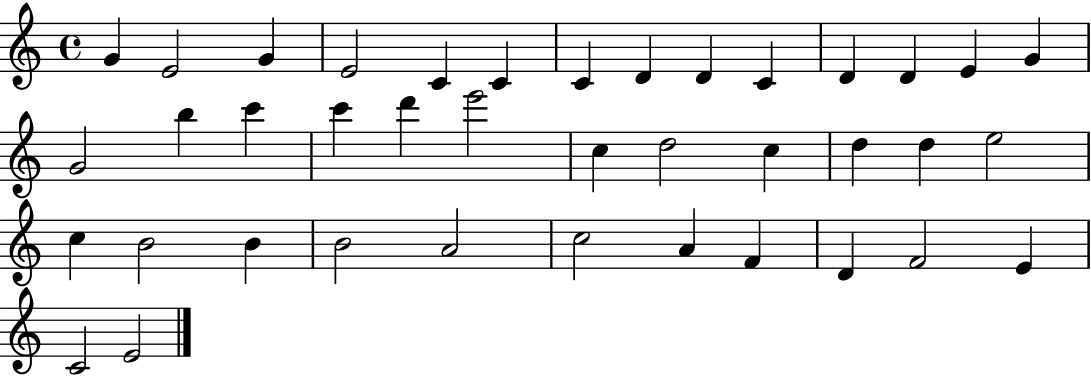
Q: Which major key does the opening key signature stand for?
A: C major